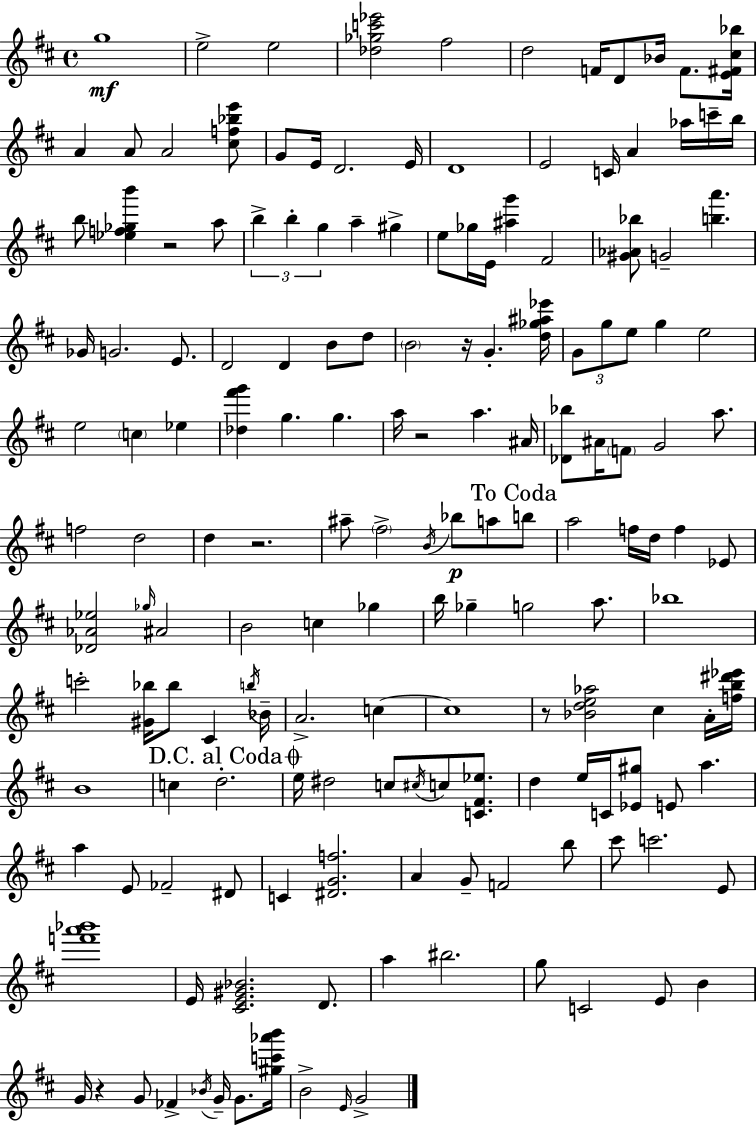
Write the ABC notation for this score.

X:1
T:
M:C
L:1/8
K:D
!mf!g8 | !accent!e4 e4 | [_d_g=c'_e']4 f4 | d4 =F/2 D _B/2 =F3/2 [E^Fc_b]/2 |
A2 A A4 [c=f_be'] | G E/2 D6 E/2 | D8 | E4 =C/2 A2 _a/2 !tenuto!=c'/2 b/2 |
b [_e=f_gb']2 z4 a | (3!accent!b2 .b2 g2 !tenuto!a2 !accent!^g2 | e _g/2 E/2 [^a=g']2 F4 | [^G_A_b] !tenuto!=G4 [=b=a']3 |
_G/2 =G6 E3/2 | D4 D2 B d | B4 z/2 .G3 [d_g^a_e']/2 | (3G g e g2 e4 |
e4 =c2 _e2 | [_df'g']2 g3 g3 | a/2 z4 a3 ^A/2 | [_D_b] ^A/2 =F G4 =a3/2 |
=f4 d4 | d2 z6 | !tenuto!^a !accent!f4 {/B/2} !p!_b =a =b "^To Coda"| a4 =f/2 d/2 =f2 _E |
[_D_A_e]4 {_g/2} ^A4 | B4 =c2 _g2 | b/2 !tenuto!_g2 =g4 a3/2 | _b8 |
.=c'4 [^G_b]/2 _b ^C2 {/=b/2} !tenuto!_B/2 | !accent!A6 =c2- | =c8 | z [_Bde_a]4 c2 .=A/2 [=f=b^d'_e']/2 |
B8 | =c2 .d6 "^D.C. al Coda"| !coda!e/2 ^d4 =c {/^c/2} =c [=CF_e]3/2 | d2 e/2 =C/2 [_E^g] =E a3 |
a2 E !tenuto!_F4 ^D | =C2 [^DG=f]6 | A2 !tenuto!G =F4 b | c' =c'6 E |
[=f'a'_b']8 | E/2 [CE^G_B]6 D3/2 | a2 ^b6 | g =C4 E B2 |
G/2 z2 G !accent!_F2 {/_B/2} !tenuto!G/2 G3/2 [^g=c'_a'=b']/2 | !accent!B4 {E/2} !accent!G4 |]